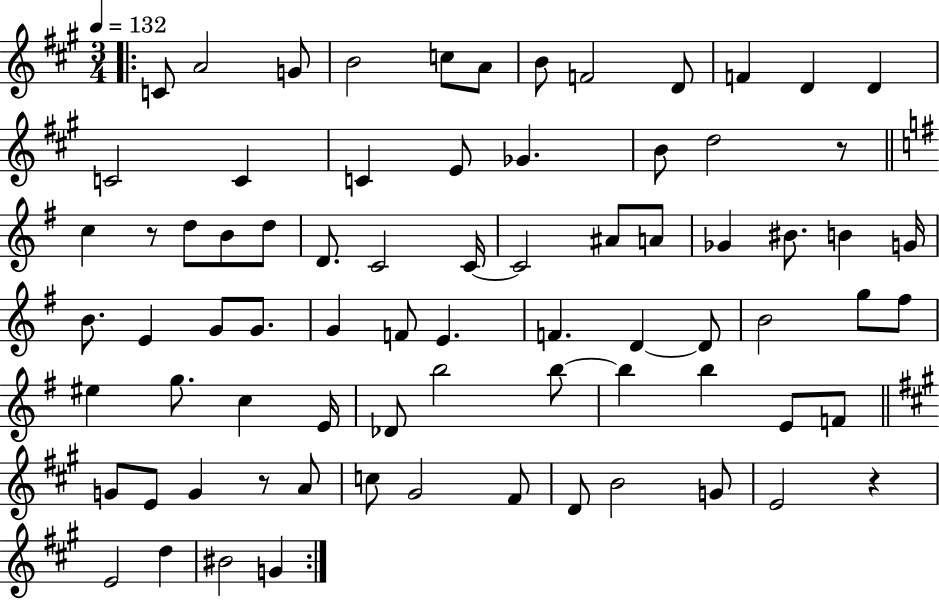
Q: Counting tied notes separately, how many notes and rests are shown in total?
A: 76